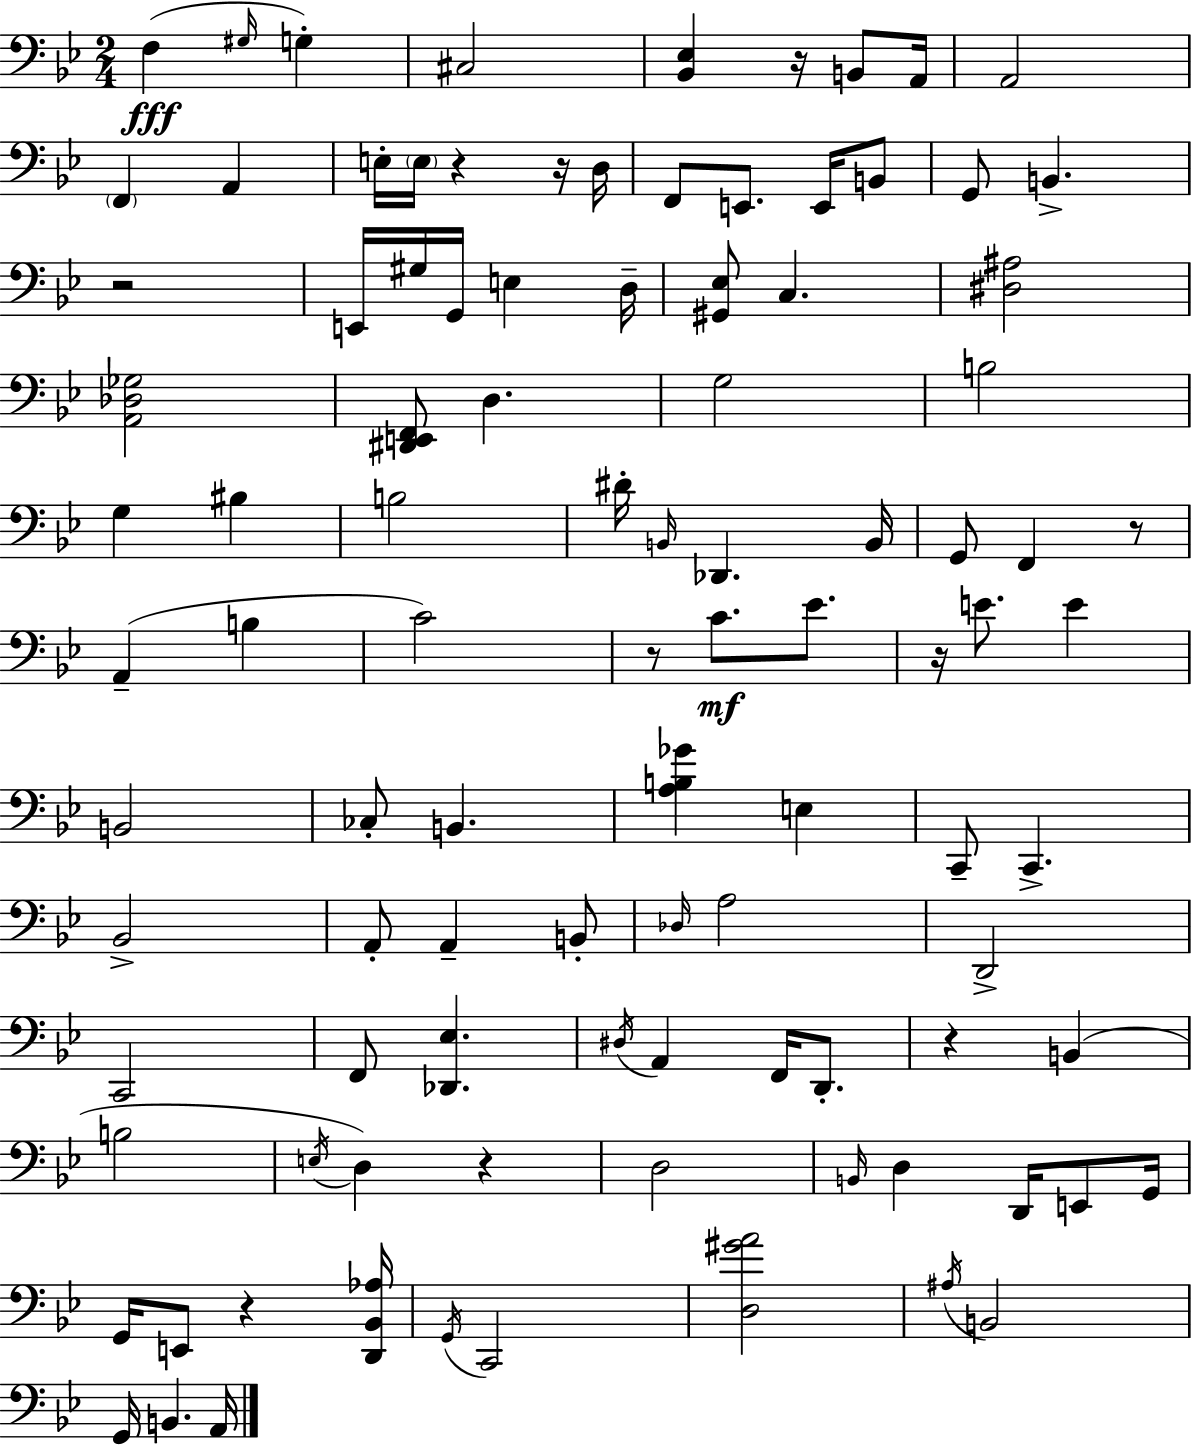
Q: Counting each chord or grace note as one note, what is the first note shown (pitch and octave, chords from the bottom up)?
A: F3